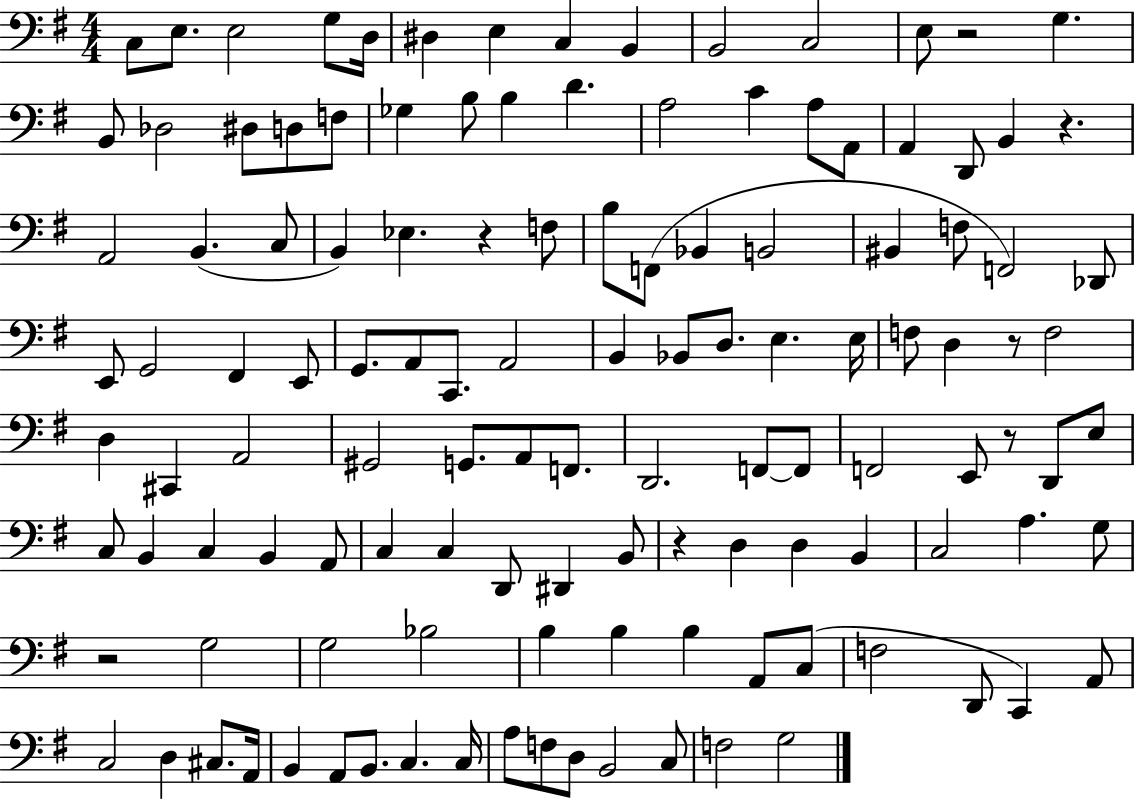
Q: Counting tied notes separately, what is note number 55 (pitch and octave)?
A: E3